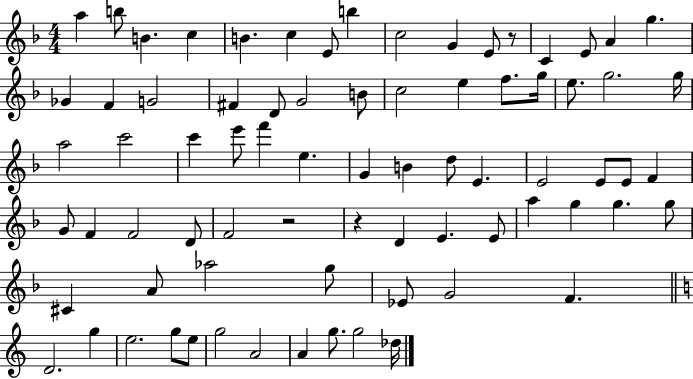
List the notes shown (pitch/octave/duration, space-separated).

A5/q B5/e B4/q. C5/q B4/q. C5/q E4/e B5/q C5/h G4/q E4/e R/e C4/q E4/e A4/q G5/q. Gb4/q F4/q G4/h F#4/q D4/e G4/h B4/e C5/h E5/q F5/e. G5/s E5/e. G5/h. G5/s A5/h C6/h C6/q E6/e F6/q E5/q. G4/q B4/q D5/e E4/q. E4/h E4/e E4/e F4/q G4/e F4/q F4/h D4/e F4/h R/h R/q D4/q E4/q. E4/e A5/q G5/q G5/q. G5/e C#4/q A4/e Ab5/h G5/e Eb4/e G4/h F4/q. D4/h. G5/q E5/h. G5/e E5/e G5/h A4/h A4/q G5/e. G5/h Db5/s